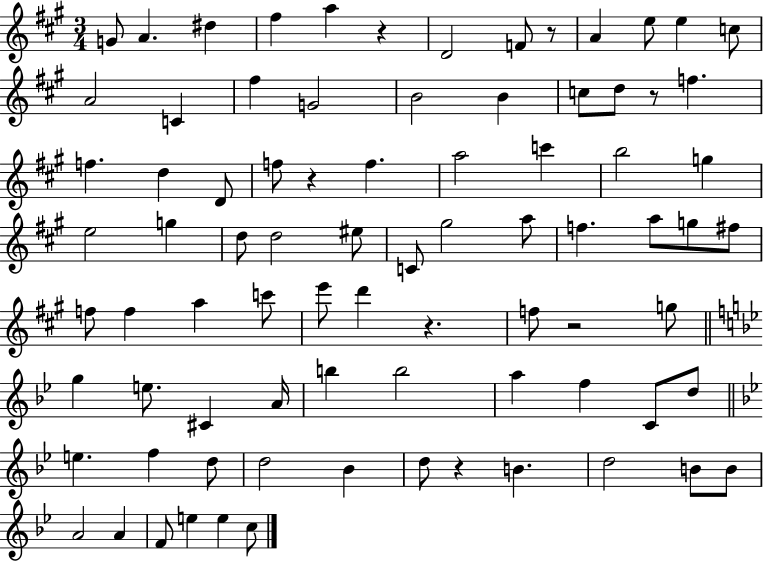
G4/e A4/q. D#5/q F#5/q A5/q R/q D4/h F4/e R/e A4/q E5/e E5/q C5/e A4/h C4/q F#5/q G4/h B4/h B4/q C5/e D5/e R/e F5/q. F5/q. D5/q D4/e F5/e R/q F5/q. A5/h C6/q B5/h G5/q E5/h G5/q D5/e D5/h E#5/e C4/e G#5/h A5/e F5/q. A5/e G5/e F#5/e F5/e F5/q A5/q C6/e E6/e D6/q R/q. F5/e R/h G5/e G5/q E5/e. C#4/q A4/s B5/q B5/h A5/q F5/q C4/e D5/e E5/q. F5/q D5/e D5/h Bb4/q D5/e R/q B4/q. D5/h B4/e B4/e A4/h A4/q F4/e E5/q E5/q C5/e